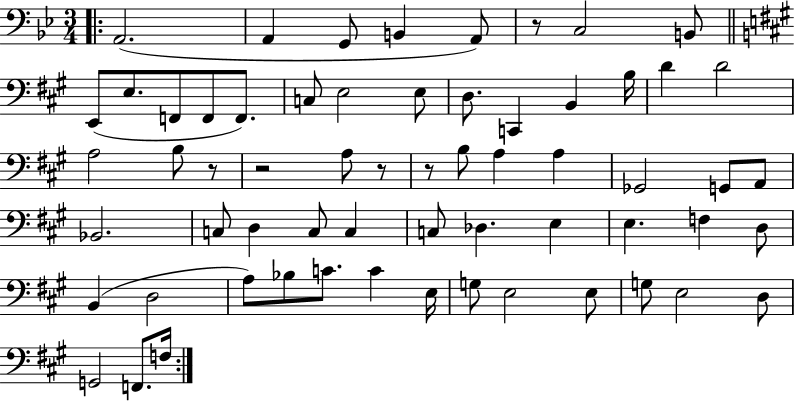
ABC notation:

X:1
T:
M:3/4
L:1/8
K:Bb clef=bass
|: (A,,6 | A,,2 G,, =B,,2 A,,) | z C,4 =B,, ||
K:A clef=bass
(E,, E,3/2 =F,, =F,, =F,,3/2) | =C, E,4 E, | D,3/2 =C,,2 B,,2 B,/2 | D2 D4 |
A,4 B, z | z4 A, z | z B, A,2 A,2 | _G,,4 =G,, A,, |
_B,,6 | =C, D,2 =C, =C,2 | =C, _D,3 E,2 | E,3 =F,2 D, |
(B,,2 D,4 | A,) _B, =C3/2 =C2 E,/2 | =G, E,4 E, | =G, E,4 D, |
=G,,4 =F,,3/2 =F,/2 :|